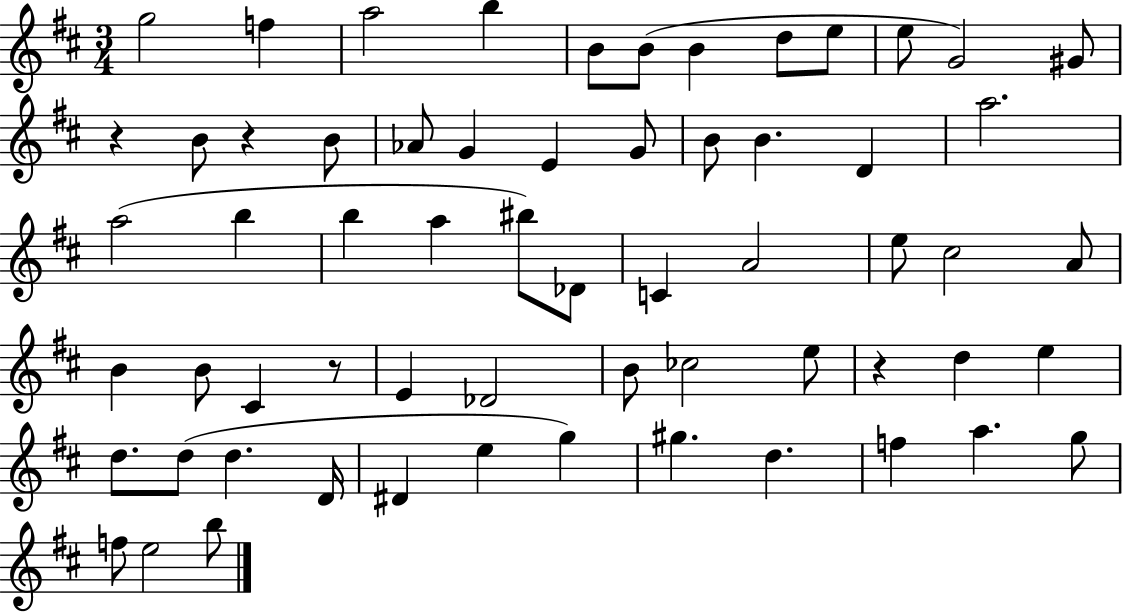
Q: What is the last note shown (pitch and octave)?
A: B5